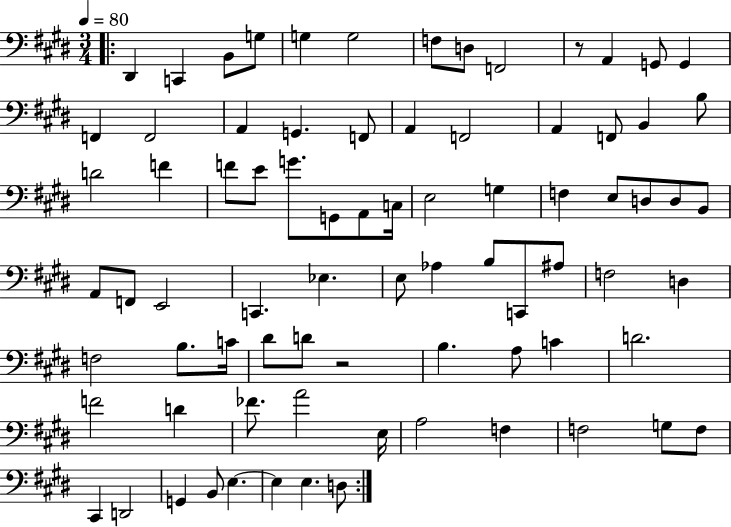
X:1
T:
M:3/4
L:1/8
Q:1/4=80
K:E clef=bass
|: D,,2 =C,,2 B,, =G, | =G,2 =G,4 | =F, =D, =F,,4 | z A,,2 =G,, =G,,2 |
=F,,2 =F,,4 | A,,2 =G,,3 =F,, | A,,2 =F,,4 | A,,2 =F,, B,,2 B, |
=D4 =F2 | =F E =G3/2 =G,, A,, =C,/2 | E,4 =G,2 | =F,2 E, =D, =D, B,, |
A,, =F,, E,,4 | =C,,3 _E,3 | E, _A,2 B, =C,, ^A, | =F,4 =D,2 |
=F,4 B,3/2 =C/2 | D =D z4 | B,3 A, =C2 | =D6 |
=F4 =D2 | _F3/2 A4 E,/2 | A,4 =F,2 | =F,4 =G, =F, |
C,,2 =D,,4 | =G,,2 B,, E,3- | E,2 E,3 =D, :|